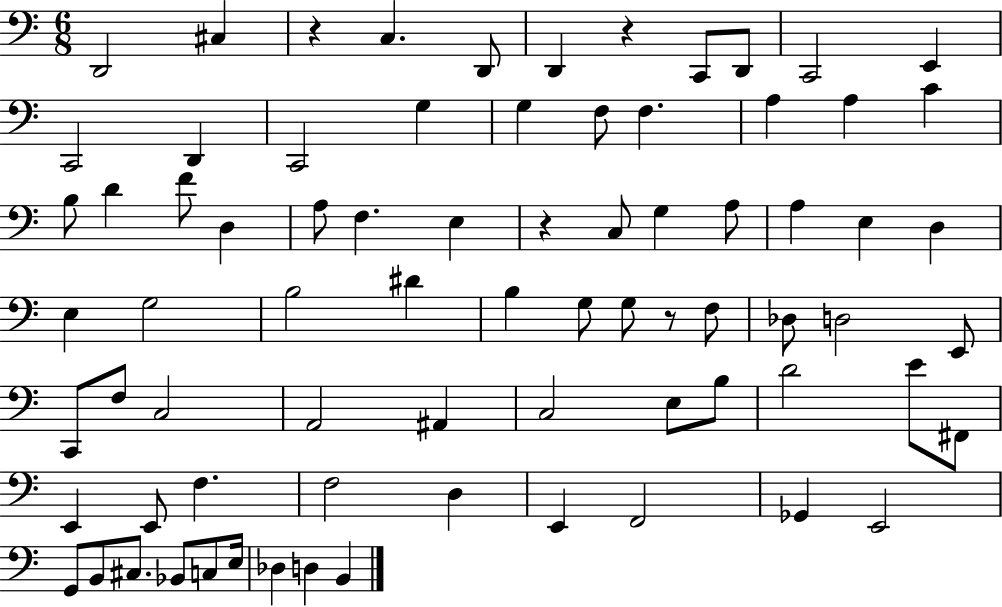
D2/h C#3/q R/q C3/q. D2/e D2/q R/q C2/e D2/e C2/h E2/q C2/h D2/q C2/h G3/q G3/q F3/e F3/q. A3/q A3/q C4/q B3/e D4/q F4/e D3/q A3/e F3/q. E3/q R/q C3/e G3/q A3/e A3/q E3/q D3/q E3/q G3/h B3/h D#4/q B3/q G3/e G3/e R/e F3/e Db3/e D3/h E2/e C2/e F3/e C3/h A2/h A#2/q C3/h E3/e B3/e D4/h E4/e F#2/e E2/q E2/e F3/q. F3/h D3/q E2/q F2/h Gb2/q E2/h G2/e B2/e C#3/e. Bb2/e C3/e E3/s Db3/q D3/q B2/q